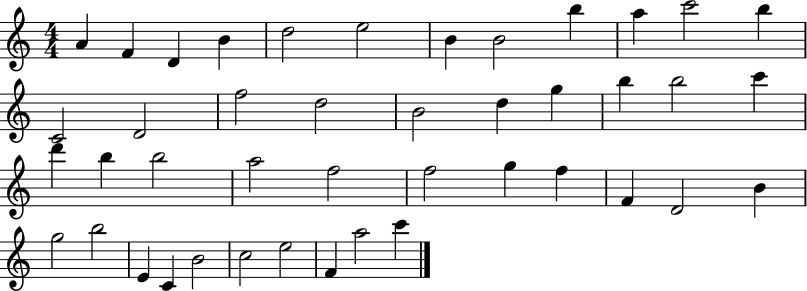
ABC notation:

X:1
T:
M:4/4
L:1/8
K:C
A2 F2 D2 B2 | d4 e4 | B2 B4 b2 | a2 c'4 b2 |
C4 D4 | f4 d4 | B4 d2 g2 | b2 b4 c'2 |
d'2 b2 b4 | a4 f4 | f4 g2 f2 | F2 D4 B2 |
g4 b4 | E2 C2 B4 | c4 e4 | F2 a4 c'2 |]